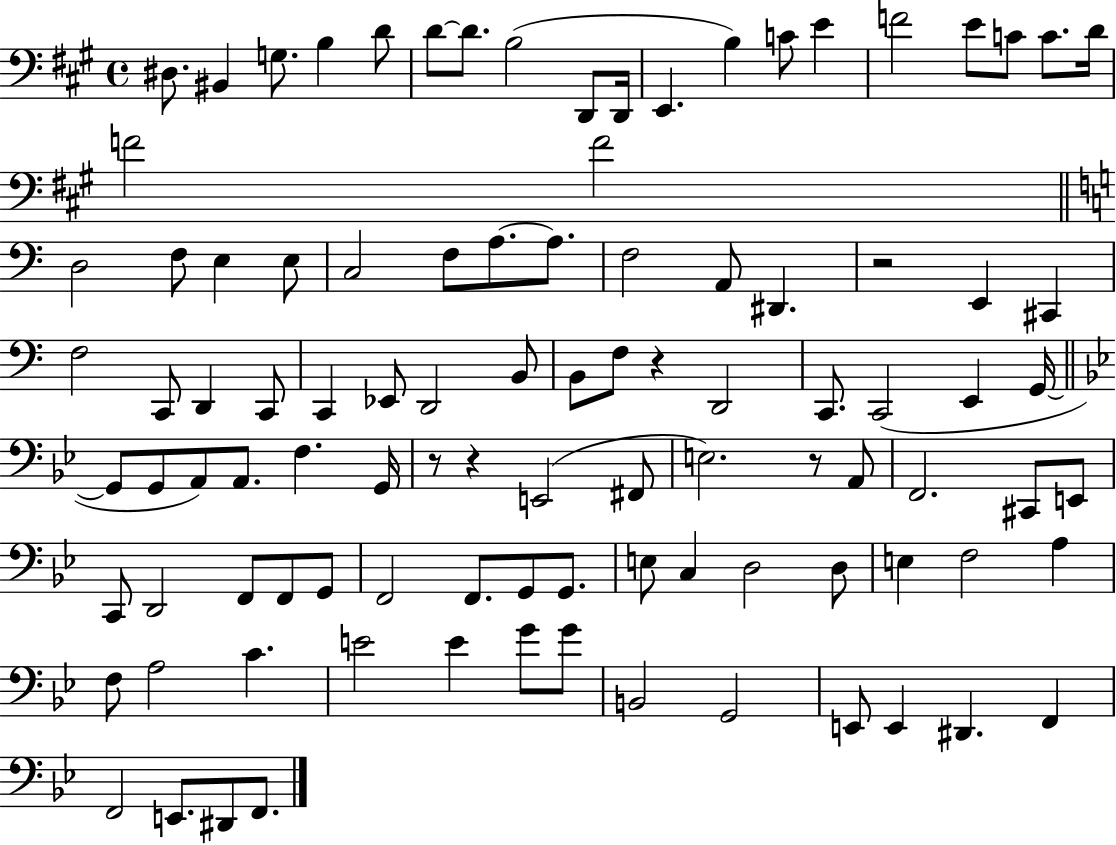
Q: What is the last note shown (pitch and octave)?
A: F2